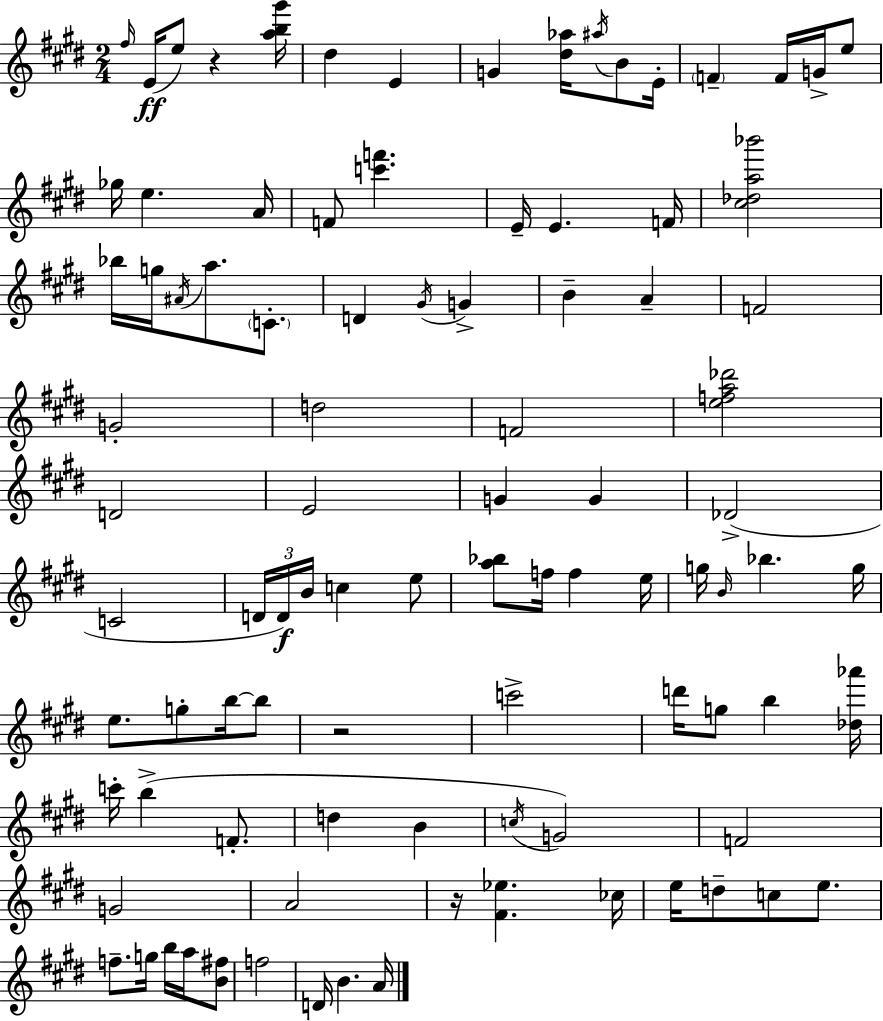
X:1
T:
M:2/4
L:1/8
K:E
{f/2} (!ff!E/2 e) z2 [abg']/2 | d2 E2 | =G2 [d_a]/2 {/^a/2} B .E/2 | !tenuto!=F2 =F/2 !accent!=G/2 e |
_g/2 e3 A/2 | =F [=c'=f']3 | !tenuto!E/2 E3 =F/2 | [c_da_b']4 |
_b/2 =g/2 {/^A/2} =a3/2 .=C3/2 | =D2 {/G/2} !accent!=G2 | !tenuto!B2 !tenuto!A2 | =F4 |
.=G4 | =d4 | =F4 | [e=fa_d']4 |
=D4 | E4 | =G2 =G2 | (!accent!_D4 |
=C4 | (3=D/2 !f!=D/2) B/2 =c2 e | [a_b] =f/2 =f2 e/2 | =g/2 {B/2} _b3 =g/2 |
e3/2 .=g b/2- b | z4 | !accent!=c'4 | =d'/2 =g b2 [_d_a']/2 |
.=c'/2 (!accent!b2 .=F3/2 | =d2 B2 | {/=c/2} =G4) | =F4 |
=G4 | A4 | z/2 [F_e]3 _c/2 | e/2 !tenuto!=d =c e3/2 |
!tenuto!=f3/2 =g/2 b/2 a/2 [B^f] | =f4 | =D/2 B3 A/2 |]